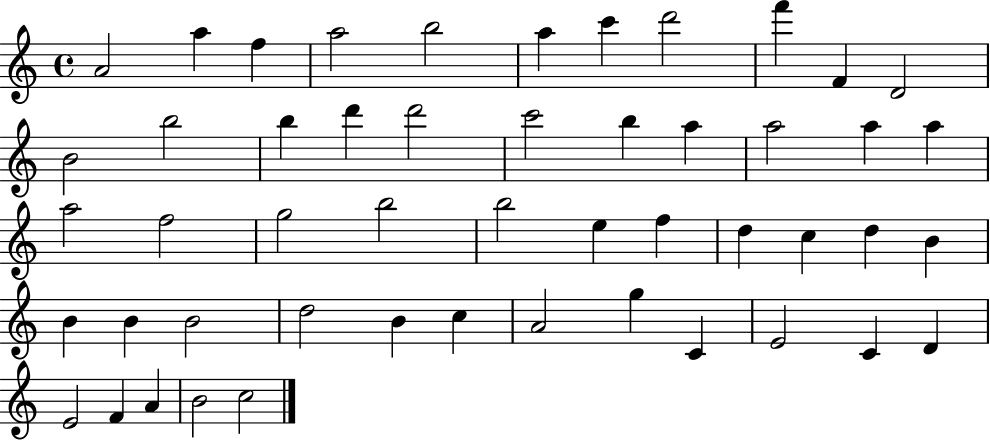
{
  \clef treble
  \time 4/4
  \defaultTimeSignature
  \key c \major
  a'2 a''4 f''4 | a''2 b''2 | a''4 c'''4 d'''2 | f'''4 f'4 d'2 | \break b'2 b''2 | b''4 d'''4 d'''2 | c'''2 b''4 a''4 | a''2 a''4 a''4 | \break a''2 f''2 | g''2 b''2 | b''2 e''4 f''4 | d''4 c''4 d''4 b'4 | \break b'4 b'4 b'2 | d''2 b'4 c''4 | a'2 g''4 c'4 | e'2 c'4 d'4 | \break e'2 f'4 a'4 | b'2 c''2 | \bar "|."
}